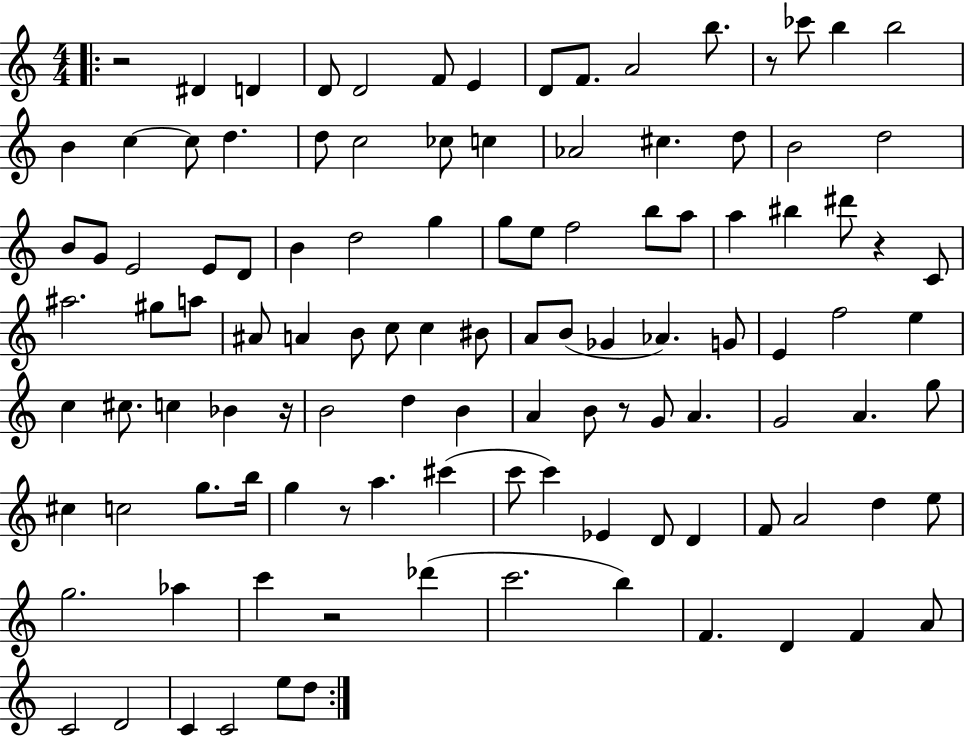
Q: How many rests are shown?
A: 7